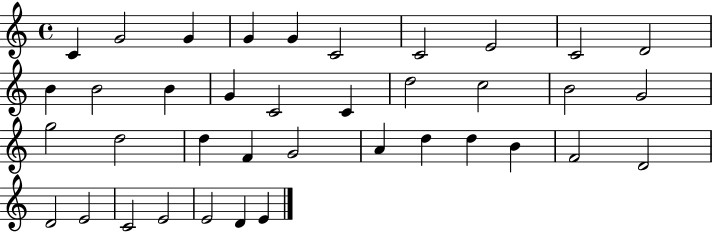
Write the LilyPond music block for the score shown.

{
  \clef treble
  \time 4/4
  \defaultTimeSignature
  \key c \major
  c'4 g'2 g'4 | g'4 g'4 c'2 | c'2 e'2 | c'2 d'2 | \break b'4 b'2 b'4 | g'4 c'2 c'4 | d''2 c''2 | b'2 g'2 | \break g''2 d''2 | d''4 f'4 g'2 | a'4 d''4 d''4 b'4 | f'2 d'2 | \break d'2 e'2 | c'2 e'2 | e'2 d'4 e'4 | \bar "|."
}